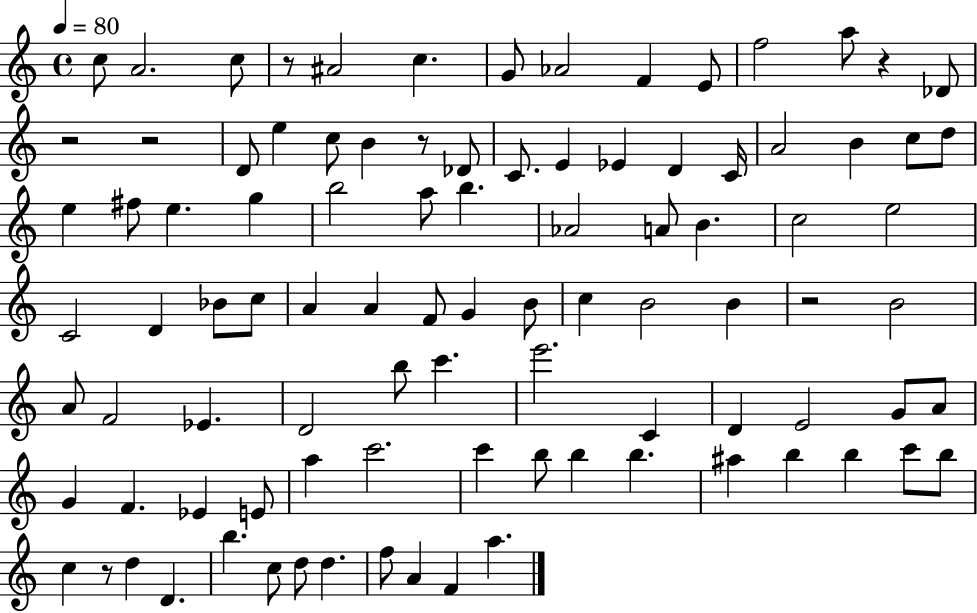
{
  \clef treble
  \time 4/4
  \defaultTimeSignature
  \key c \major
  \tempo 4 = 80
  c''8 a'2. c''8 | r8 ais'2 c''4. | g'8 aes'2 f'4 e'8 | f''2 a''8 r4 des'8 | \break r2 r2 | d'8 e''4 c''8 b'4 r8 des'8 | c'8. e'4 ees'4 d'4 c'16 | a'2 b'4 c''8 d''8 | \break e''4 fis''8 e''4. g''4 | b''2 a''8 b''4. | aes'2 a'8 b'4. | c''2 e''2 | \break c'2 d'4 bes'8 c''8 | a'4 a'4 f'8 g'4 b'8 | c''4 b'2 b'4 | r2 b'2 | \break a'8 f'2 ees'4. | d'2 b''8 c'''4. | e'''2. c'4 | d'4 e'2 g'8 a'8 | \break g'4 f'4. ees'4 e'8 | a''4 c'''2. | c'''4 b''8 b''4 b''4. | ais''4 b''4 b''4 c'''8 b''8 | \break c''4 r8 d''4 d'4. | b''4. c''8 d''8 d''4. | f''8 a'4 f'4 a''4. | \bar "|."
}